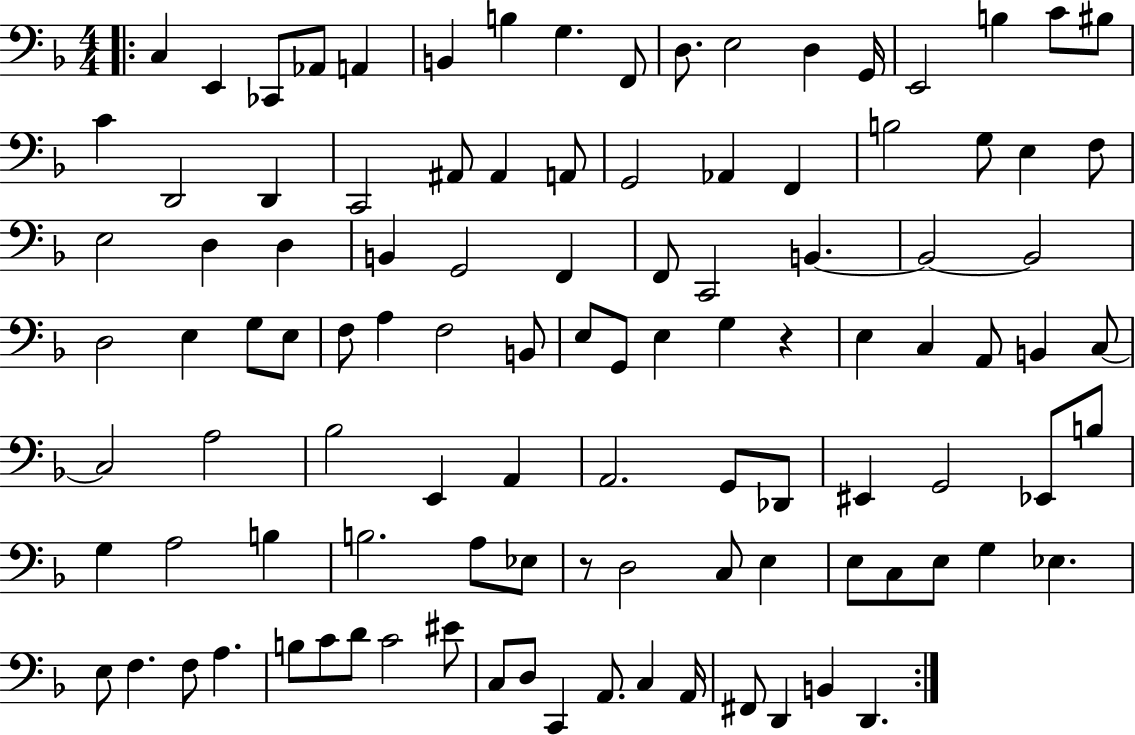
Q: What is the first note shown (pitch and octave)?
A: C3